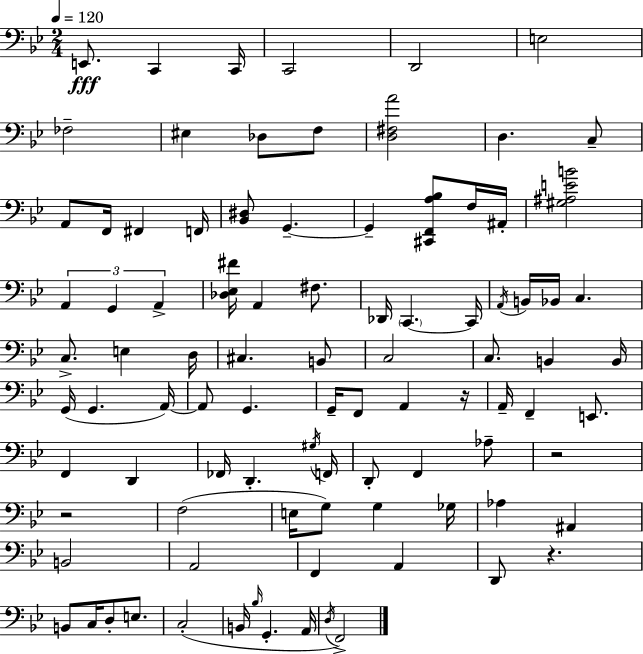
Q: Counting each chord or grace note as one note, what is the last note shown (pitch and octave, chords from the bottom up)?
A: F2